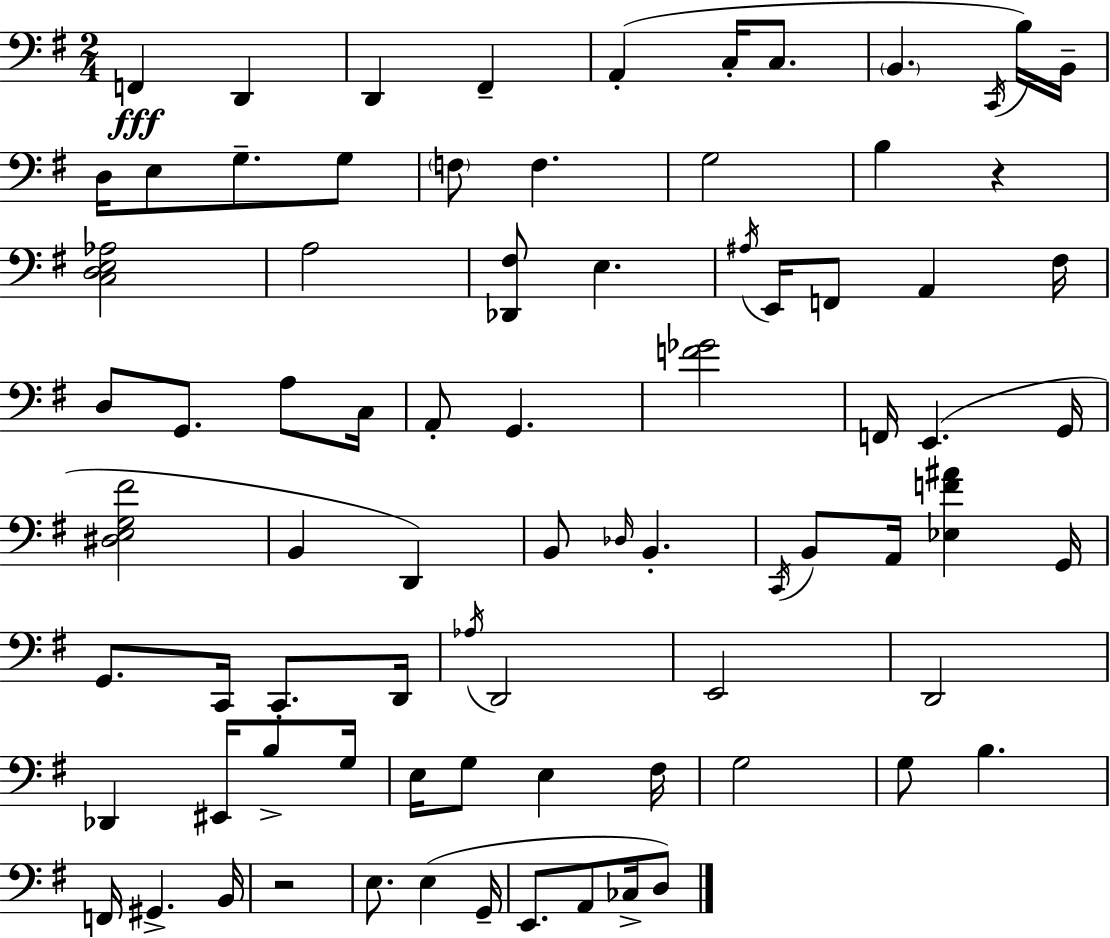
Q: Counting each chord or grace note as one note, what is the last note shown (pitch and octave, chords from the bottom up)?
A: D3